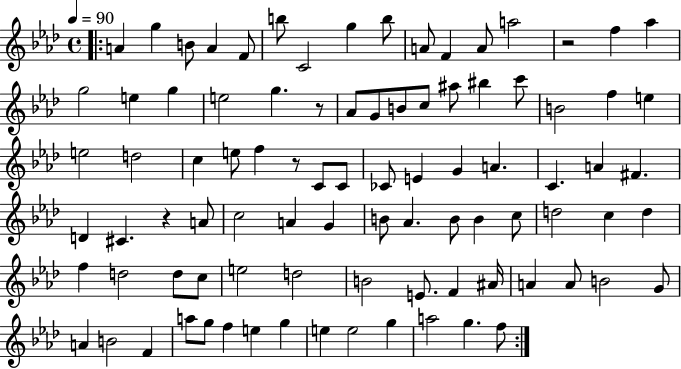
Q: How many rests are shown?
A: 4